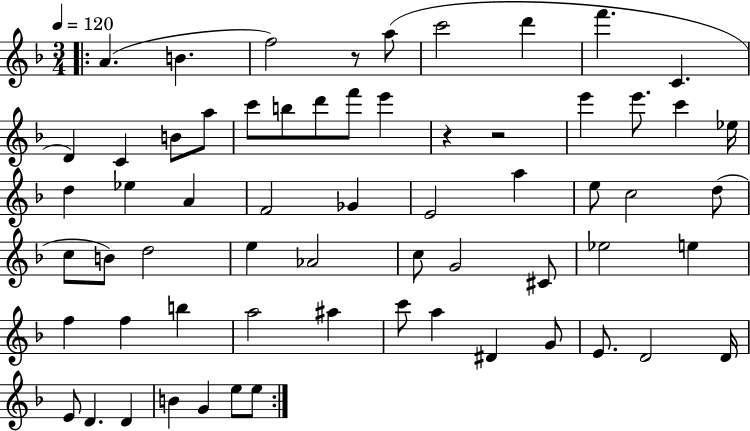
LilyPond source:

{
  \clef treble
  \numericTimeSignature
  \time 3/4
  \key f \major
  \tempo 4 = 120
  \repeat volta 2 { \bar ".|:" a'4.( b'4. | f''2) r8 a''8( | c'''2 d'''4 | f'''4. c'4. | \break d'4) c'4 b'8 a''8 | c'''8 b''8 d'''8 f'''8 e'''4 | r4 r2 | e'''4 e'''8. c'''4 ees''16 | \break d''4 ees''4 a'4 | f'2 ges'4 | e'2 a''4 | e''8 c''2 d''8( | \break c''8 b'8) d''2 | e''4 aes'2 | c''8 g'2 cis'8 | ees''2 e''4 | \break f''4 f''4 b''4 | a''2 ais''4 | c'''8 a''4 dis'4 g'8 | e'8. d'2 d'16 | \break e'8 d'4. d'4 | b'4 g'4 e''8 e''8 | }
}